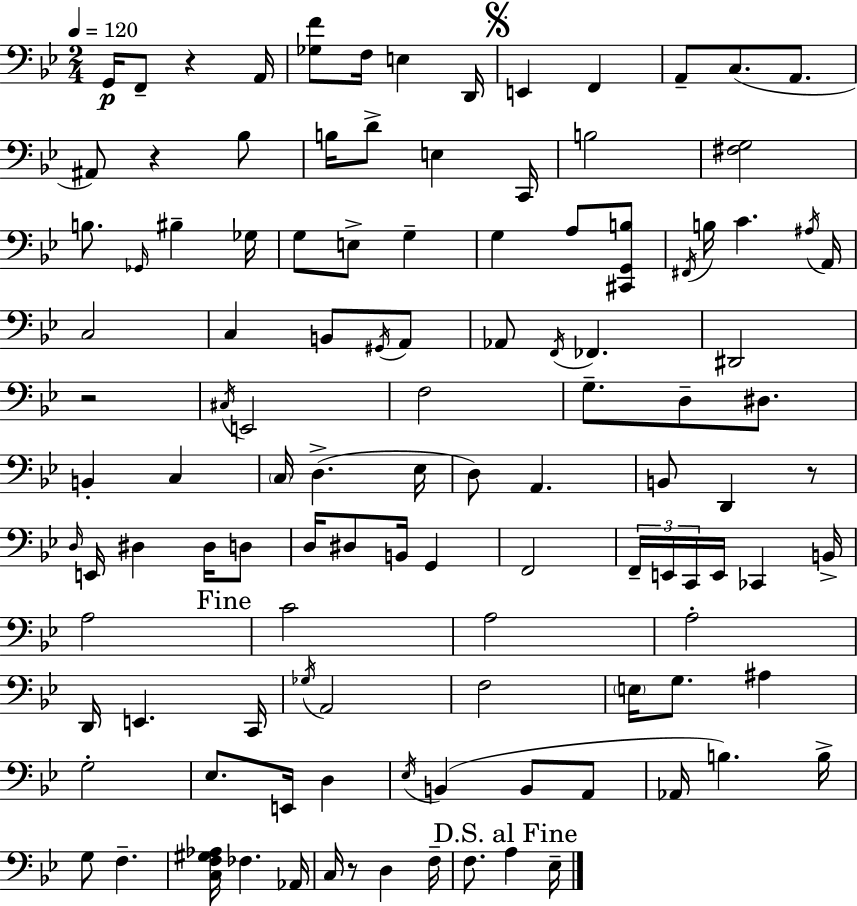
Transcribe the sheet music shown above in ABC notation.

X:1
T:
M:2/4
L:1/8
Q:1/4=120
K:Gm clef=bass
!p!G,,/2 !tenuto!F,, z2 A,,/2 | [_G,F] F,/2 =E,2 D,,/2 !segno!| =E,,2 F,,2 | !tenuto!A,, (C,3/2 A,,3/2 |
^A,,) z2 B, | =B,/2 !accent!D =E,2 C,,/2 | =B,4 | [^F,G,]4 |
=B,3/2 {_G,,/2} !tenuto!^B,2 _G,/2 | G, !accent!=E, !tenuto!G,2 | G,2 A, [^C,,G,,=B,] | {/^F,,/2} =B,/2 C3 {/^A,/2} =A,,/2 |
C,4 | C,2 =B,, {/^G,,/2} A,, | _A,, {/F,,/2} _F,,3 | ^D,,4 |
z4 | {/^C,/2} =E,,4 | F,4 | !tenuto!G,3/2 !tenuto!D, ^D,3/2 |
.=B,,2 C,2 | C,/2 (!accent!D,3 E,/2 | D,) A,,3 | =B,, D,,2 z |
{D,/2} =E,,/2 ^D,2 ^D,/2 =D, | D,/2 ^D, =B,,/2 G,,2 | F,,4 | (3!tenuto!F,,/2 =E,,/2 C,,/2 =E,,/2 _C,,2 !accent!=B,,/2 |
A,4 "^Fine"| C4 | A,4 | .A,4 |
D,,/2 =E,,3 C,,/2 | {/_G,/2} A,,4 | F,4 | =E,/2 G,3/2 ^A,2 |
.G,4 | E,3/2 =E,,/2 D,2 | {/E,/2} (=B,,2 =B,, A,, | _A,,/2 =B,3) !accent!=B,/2 |
G, !tenuto!F,3 | [C,F,^G,_A,]/2 _F,3 _A,,/2 | C,/2 z D,2 !tenuto!F,/2 | F,3/2 A,2 !tenuto!E,/2 "^D.S. al Fine"|]